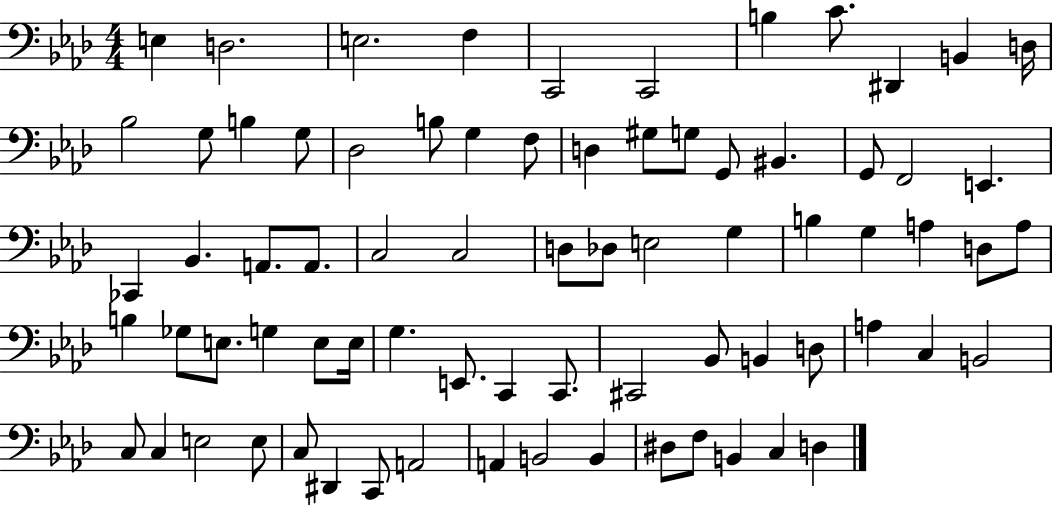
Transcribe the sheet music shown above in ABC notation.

X:1
T:
M:4/4
L:1/8
K:Ab clef=bass
=E,2 =D,6 | =E,6 F,2 | C,,4 C,,4 | =B,2 C3/2 ^D,,2 =B,,2 =D,/2 |
B,4 G, =B,2 G, | D,4 =B, G,2 F, | =D,2 ^G, =G, =G,, ^B,,3 | G,, F,,4 =E,,3 |
_C,,2 B,,3 =A,,3/2 =A,,3/2 | C,4 C,4 | =D, _D, =E,4 G,2 | =B,2 G,2 =A,2 =D, =A, |
=B,2 _G, =E,3/2 =G,2 =E, =E,/2 | G,3 =E,,3/2 C,,2 C,,3/2 | ^C,,4 B,, =B,,2 =D, | =A,2 C,2 =B,,4 |
C, C,2 =E,4 =E, | C, ^D,,2 C,, =A,,4 | =A,,2 =B,,4 =B,,2 | ^D, F, =B,,2 C,2 =D,2 |]